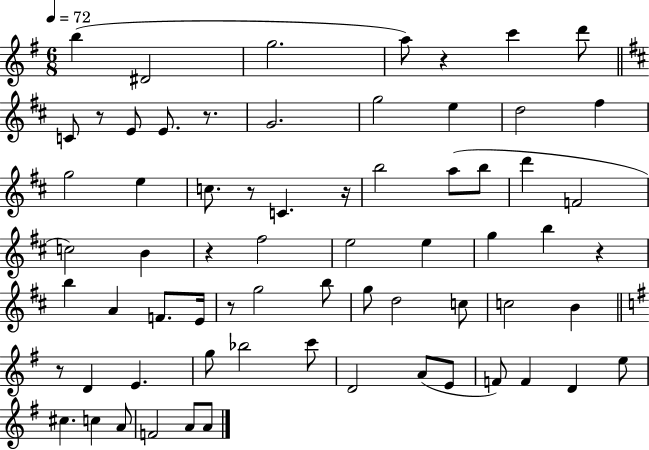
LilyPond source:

{
  \clef treble
  \numericTimeSignature
  \time 6/8
  \key g \major
  \tempo 4 = 72
  b''4( dis'2 | g''2. | a''8) r4 c'''4 d'''8 | \bar "||" \break \key b \minor c'8 r8 e'8 e'8. r8. | g'2. | g''2 e''4 | d''2 fis''4 | \break g''2 e''4 | c''8. r8 c'4. r16 | b''2 a''8( b''8 | d'''4 f'2 | \break c''2) b'4 | r4 fis''2 | e''2 e''4 | g''4 b''4 r4 | \break b''4 a'4 f'8. e'16 | r8 g''2 b''8 | g''8 d''2 c''8 | c''2 b'4 | \break \bar "||" \break \key g \major r8 d'4 e'4. | g''8 bes''2 c'''8 | d'2 a'8( e'8 | f'8) f'4 d'4 e''8 | \break cis''4. c''4 a'8 | f'2 a'8 a'8 | \bar "|."
}